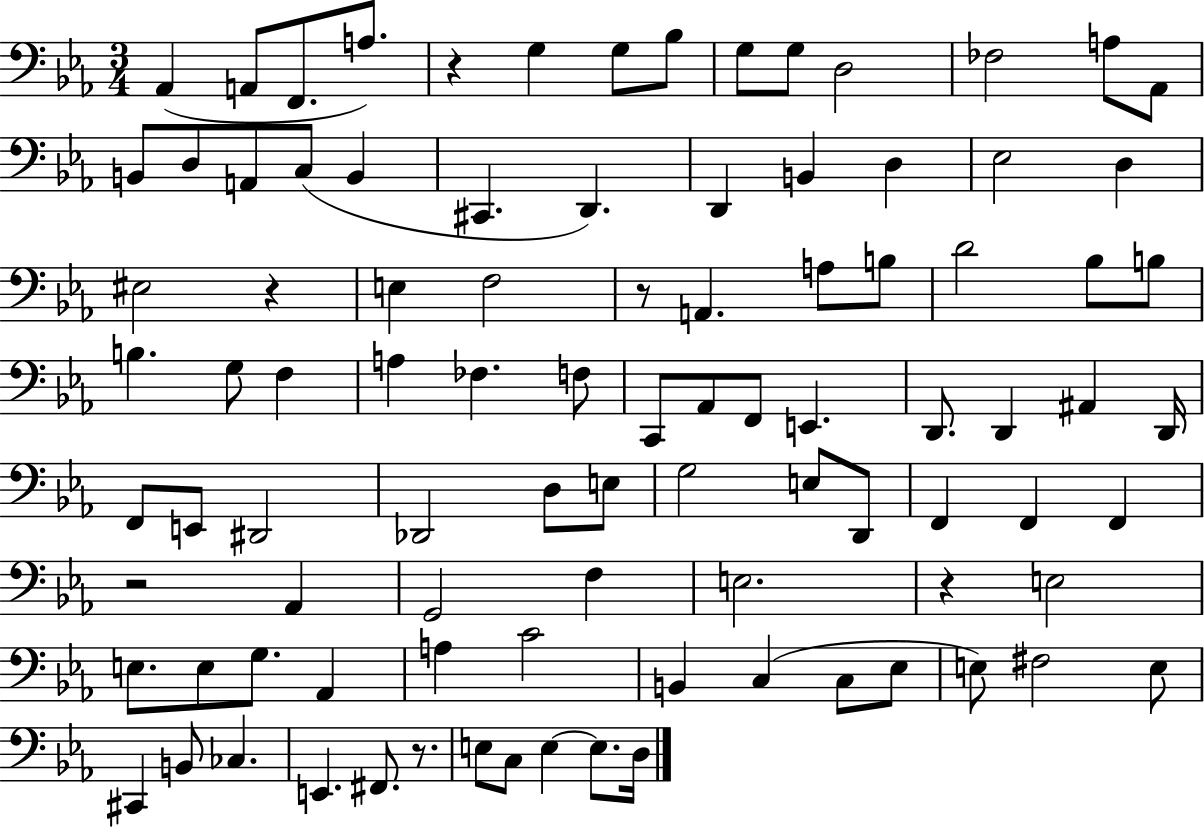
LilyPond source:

{
  \clef bass
  \numericTimeSignature
  \time 3/4
  \key ees \major
  aes,4( a,8 f,8. a8.) | r4 g4 g8 bes8 | g8 g8 d2 | fes2 a8 aes,8 | \break b,8 d8 a,8 c8( b,4 | cis,4. d,4.) | d,4 b,4 d4 | ees2 d4 | \break eis2 r4 | e4 f2 | r8 a,4. a8 b8 | d'2 bes8 b8 | \break b4. g8 f4 | a4 fes4. f8 | c,8 aes,8 f,8 e,4. | d,8. d,4 ais,4 d,16 | \break f,8 e,8 dis,2 | des,2 d8 e8 | g2 e8 d,8 | f,4 f,4 f,4 | \break r2 aes,4 | g,2 f4 | e2. | r4 e2 | \break e8. e8 g8. aes,4 | a4 c'2 | b,4 c4( c8 ees8 | e8) fis2 e8 | \break cis,4 b,8 ces4. | e,4. fis,8. r8. | e8 c8 e4~ e8. d16 | \bar "|."
}